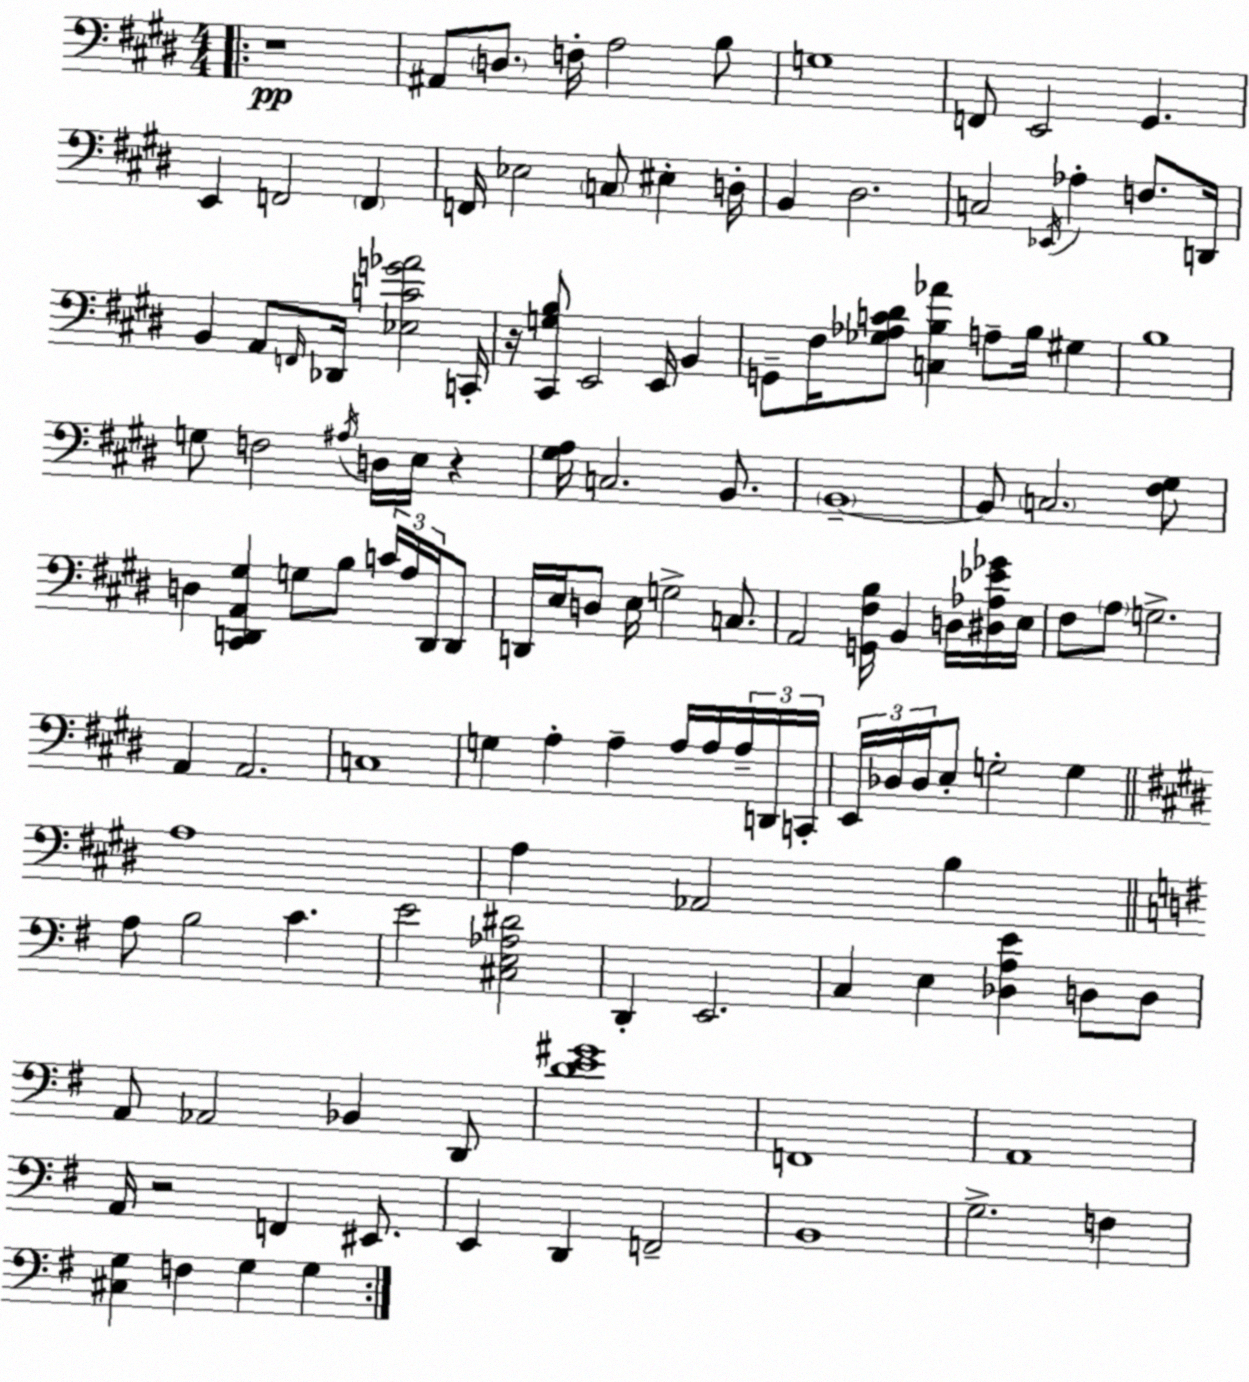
X:1
T:
M:4/4
L:1/8
K:E clef=bass
|: !pp!z8 | ^A,, =D,3/2 .=F,/2 =A,4 B, | =G,8 | =F,, E,,4 G,,3 |
E,,2 =F,,4 =F,,2 | =F,,/2 _E,4 =C, .^E,2 .=D,/2 | B,,2 D,6 | =C,4 {/_E,,/2} ._A,2 =F,3/2 =D,,/2 |
B,,2 A,, {=F,,/2} _D,,/2 [_E,=C=G_A]4 .=C,,/2 | z/2 [C,,=G,B,] E,,4 E,,/2 B,,2 | !tenuto!=G,, F,/2 [_G,_A,=CD] [=C,B,_A]2 !tenuto!=A, B,/2 ^G,2 | B,8 |
=G, =F,4 {/^A,/2} =D,/2 E,/2 z2 | [G,A,]/2 =C,6 B,,3/2 | !tenuto!B,,8- | B,, =C,6 [F,G,] |
=D,2 [C,,=D,,A,,G,]2 =G, B, (3=C/2 A,/2 =D,,/2 =D,, | =D,,/2 E,/2 =D, E,/2 !accent!=G,4 =C,3/2 | A,,4 [=G,,F,B,]/2 B,,2 =D,/2 [^D,_A,_E_G]/2 =E,/2 | F, A, !accent!=G,6 |
A,,2 A,,6 | =C,8 | =G,2 .A,2 !tenuto!A,2 A,/2 A,/2 (3!tenuto!A,/2 =D,,/2 .=C,,/2 | (3E,,/2 _D,/2 _D,/2 .E, .=G,4 =G,2 ||
K:E clef=bass
A,8 | A,2 _A,,4 B,2 ||
K:Em clef=bass
A, B,4 C3 | E4 [^C,E,_A,^D]4 | .D,,2 E,,6 | C,2 E,2 [_D,A,E]2 =D, =D, |
A,, _A,,4 _B,,2 D,, | [DE^G]8 | =F,,8 | A,,8 |
A,,/2 z4 =F,,2 ^E,,3/2 | E,,2 D,,2 !tenuto!=F,,4 | B,,8 | !accent!G,6 =F,2 |
[^C,G,]2 =F,2 G,2 G,2 :|